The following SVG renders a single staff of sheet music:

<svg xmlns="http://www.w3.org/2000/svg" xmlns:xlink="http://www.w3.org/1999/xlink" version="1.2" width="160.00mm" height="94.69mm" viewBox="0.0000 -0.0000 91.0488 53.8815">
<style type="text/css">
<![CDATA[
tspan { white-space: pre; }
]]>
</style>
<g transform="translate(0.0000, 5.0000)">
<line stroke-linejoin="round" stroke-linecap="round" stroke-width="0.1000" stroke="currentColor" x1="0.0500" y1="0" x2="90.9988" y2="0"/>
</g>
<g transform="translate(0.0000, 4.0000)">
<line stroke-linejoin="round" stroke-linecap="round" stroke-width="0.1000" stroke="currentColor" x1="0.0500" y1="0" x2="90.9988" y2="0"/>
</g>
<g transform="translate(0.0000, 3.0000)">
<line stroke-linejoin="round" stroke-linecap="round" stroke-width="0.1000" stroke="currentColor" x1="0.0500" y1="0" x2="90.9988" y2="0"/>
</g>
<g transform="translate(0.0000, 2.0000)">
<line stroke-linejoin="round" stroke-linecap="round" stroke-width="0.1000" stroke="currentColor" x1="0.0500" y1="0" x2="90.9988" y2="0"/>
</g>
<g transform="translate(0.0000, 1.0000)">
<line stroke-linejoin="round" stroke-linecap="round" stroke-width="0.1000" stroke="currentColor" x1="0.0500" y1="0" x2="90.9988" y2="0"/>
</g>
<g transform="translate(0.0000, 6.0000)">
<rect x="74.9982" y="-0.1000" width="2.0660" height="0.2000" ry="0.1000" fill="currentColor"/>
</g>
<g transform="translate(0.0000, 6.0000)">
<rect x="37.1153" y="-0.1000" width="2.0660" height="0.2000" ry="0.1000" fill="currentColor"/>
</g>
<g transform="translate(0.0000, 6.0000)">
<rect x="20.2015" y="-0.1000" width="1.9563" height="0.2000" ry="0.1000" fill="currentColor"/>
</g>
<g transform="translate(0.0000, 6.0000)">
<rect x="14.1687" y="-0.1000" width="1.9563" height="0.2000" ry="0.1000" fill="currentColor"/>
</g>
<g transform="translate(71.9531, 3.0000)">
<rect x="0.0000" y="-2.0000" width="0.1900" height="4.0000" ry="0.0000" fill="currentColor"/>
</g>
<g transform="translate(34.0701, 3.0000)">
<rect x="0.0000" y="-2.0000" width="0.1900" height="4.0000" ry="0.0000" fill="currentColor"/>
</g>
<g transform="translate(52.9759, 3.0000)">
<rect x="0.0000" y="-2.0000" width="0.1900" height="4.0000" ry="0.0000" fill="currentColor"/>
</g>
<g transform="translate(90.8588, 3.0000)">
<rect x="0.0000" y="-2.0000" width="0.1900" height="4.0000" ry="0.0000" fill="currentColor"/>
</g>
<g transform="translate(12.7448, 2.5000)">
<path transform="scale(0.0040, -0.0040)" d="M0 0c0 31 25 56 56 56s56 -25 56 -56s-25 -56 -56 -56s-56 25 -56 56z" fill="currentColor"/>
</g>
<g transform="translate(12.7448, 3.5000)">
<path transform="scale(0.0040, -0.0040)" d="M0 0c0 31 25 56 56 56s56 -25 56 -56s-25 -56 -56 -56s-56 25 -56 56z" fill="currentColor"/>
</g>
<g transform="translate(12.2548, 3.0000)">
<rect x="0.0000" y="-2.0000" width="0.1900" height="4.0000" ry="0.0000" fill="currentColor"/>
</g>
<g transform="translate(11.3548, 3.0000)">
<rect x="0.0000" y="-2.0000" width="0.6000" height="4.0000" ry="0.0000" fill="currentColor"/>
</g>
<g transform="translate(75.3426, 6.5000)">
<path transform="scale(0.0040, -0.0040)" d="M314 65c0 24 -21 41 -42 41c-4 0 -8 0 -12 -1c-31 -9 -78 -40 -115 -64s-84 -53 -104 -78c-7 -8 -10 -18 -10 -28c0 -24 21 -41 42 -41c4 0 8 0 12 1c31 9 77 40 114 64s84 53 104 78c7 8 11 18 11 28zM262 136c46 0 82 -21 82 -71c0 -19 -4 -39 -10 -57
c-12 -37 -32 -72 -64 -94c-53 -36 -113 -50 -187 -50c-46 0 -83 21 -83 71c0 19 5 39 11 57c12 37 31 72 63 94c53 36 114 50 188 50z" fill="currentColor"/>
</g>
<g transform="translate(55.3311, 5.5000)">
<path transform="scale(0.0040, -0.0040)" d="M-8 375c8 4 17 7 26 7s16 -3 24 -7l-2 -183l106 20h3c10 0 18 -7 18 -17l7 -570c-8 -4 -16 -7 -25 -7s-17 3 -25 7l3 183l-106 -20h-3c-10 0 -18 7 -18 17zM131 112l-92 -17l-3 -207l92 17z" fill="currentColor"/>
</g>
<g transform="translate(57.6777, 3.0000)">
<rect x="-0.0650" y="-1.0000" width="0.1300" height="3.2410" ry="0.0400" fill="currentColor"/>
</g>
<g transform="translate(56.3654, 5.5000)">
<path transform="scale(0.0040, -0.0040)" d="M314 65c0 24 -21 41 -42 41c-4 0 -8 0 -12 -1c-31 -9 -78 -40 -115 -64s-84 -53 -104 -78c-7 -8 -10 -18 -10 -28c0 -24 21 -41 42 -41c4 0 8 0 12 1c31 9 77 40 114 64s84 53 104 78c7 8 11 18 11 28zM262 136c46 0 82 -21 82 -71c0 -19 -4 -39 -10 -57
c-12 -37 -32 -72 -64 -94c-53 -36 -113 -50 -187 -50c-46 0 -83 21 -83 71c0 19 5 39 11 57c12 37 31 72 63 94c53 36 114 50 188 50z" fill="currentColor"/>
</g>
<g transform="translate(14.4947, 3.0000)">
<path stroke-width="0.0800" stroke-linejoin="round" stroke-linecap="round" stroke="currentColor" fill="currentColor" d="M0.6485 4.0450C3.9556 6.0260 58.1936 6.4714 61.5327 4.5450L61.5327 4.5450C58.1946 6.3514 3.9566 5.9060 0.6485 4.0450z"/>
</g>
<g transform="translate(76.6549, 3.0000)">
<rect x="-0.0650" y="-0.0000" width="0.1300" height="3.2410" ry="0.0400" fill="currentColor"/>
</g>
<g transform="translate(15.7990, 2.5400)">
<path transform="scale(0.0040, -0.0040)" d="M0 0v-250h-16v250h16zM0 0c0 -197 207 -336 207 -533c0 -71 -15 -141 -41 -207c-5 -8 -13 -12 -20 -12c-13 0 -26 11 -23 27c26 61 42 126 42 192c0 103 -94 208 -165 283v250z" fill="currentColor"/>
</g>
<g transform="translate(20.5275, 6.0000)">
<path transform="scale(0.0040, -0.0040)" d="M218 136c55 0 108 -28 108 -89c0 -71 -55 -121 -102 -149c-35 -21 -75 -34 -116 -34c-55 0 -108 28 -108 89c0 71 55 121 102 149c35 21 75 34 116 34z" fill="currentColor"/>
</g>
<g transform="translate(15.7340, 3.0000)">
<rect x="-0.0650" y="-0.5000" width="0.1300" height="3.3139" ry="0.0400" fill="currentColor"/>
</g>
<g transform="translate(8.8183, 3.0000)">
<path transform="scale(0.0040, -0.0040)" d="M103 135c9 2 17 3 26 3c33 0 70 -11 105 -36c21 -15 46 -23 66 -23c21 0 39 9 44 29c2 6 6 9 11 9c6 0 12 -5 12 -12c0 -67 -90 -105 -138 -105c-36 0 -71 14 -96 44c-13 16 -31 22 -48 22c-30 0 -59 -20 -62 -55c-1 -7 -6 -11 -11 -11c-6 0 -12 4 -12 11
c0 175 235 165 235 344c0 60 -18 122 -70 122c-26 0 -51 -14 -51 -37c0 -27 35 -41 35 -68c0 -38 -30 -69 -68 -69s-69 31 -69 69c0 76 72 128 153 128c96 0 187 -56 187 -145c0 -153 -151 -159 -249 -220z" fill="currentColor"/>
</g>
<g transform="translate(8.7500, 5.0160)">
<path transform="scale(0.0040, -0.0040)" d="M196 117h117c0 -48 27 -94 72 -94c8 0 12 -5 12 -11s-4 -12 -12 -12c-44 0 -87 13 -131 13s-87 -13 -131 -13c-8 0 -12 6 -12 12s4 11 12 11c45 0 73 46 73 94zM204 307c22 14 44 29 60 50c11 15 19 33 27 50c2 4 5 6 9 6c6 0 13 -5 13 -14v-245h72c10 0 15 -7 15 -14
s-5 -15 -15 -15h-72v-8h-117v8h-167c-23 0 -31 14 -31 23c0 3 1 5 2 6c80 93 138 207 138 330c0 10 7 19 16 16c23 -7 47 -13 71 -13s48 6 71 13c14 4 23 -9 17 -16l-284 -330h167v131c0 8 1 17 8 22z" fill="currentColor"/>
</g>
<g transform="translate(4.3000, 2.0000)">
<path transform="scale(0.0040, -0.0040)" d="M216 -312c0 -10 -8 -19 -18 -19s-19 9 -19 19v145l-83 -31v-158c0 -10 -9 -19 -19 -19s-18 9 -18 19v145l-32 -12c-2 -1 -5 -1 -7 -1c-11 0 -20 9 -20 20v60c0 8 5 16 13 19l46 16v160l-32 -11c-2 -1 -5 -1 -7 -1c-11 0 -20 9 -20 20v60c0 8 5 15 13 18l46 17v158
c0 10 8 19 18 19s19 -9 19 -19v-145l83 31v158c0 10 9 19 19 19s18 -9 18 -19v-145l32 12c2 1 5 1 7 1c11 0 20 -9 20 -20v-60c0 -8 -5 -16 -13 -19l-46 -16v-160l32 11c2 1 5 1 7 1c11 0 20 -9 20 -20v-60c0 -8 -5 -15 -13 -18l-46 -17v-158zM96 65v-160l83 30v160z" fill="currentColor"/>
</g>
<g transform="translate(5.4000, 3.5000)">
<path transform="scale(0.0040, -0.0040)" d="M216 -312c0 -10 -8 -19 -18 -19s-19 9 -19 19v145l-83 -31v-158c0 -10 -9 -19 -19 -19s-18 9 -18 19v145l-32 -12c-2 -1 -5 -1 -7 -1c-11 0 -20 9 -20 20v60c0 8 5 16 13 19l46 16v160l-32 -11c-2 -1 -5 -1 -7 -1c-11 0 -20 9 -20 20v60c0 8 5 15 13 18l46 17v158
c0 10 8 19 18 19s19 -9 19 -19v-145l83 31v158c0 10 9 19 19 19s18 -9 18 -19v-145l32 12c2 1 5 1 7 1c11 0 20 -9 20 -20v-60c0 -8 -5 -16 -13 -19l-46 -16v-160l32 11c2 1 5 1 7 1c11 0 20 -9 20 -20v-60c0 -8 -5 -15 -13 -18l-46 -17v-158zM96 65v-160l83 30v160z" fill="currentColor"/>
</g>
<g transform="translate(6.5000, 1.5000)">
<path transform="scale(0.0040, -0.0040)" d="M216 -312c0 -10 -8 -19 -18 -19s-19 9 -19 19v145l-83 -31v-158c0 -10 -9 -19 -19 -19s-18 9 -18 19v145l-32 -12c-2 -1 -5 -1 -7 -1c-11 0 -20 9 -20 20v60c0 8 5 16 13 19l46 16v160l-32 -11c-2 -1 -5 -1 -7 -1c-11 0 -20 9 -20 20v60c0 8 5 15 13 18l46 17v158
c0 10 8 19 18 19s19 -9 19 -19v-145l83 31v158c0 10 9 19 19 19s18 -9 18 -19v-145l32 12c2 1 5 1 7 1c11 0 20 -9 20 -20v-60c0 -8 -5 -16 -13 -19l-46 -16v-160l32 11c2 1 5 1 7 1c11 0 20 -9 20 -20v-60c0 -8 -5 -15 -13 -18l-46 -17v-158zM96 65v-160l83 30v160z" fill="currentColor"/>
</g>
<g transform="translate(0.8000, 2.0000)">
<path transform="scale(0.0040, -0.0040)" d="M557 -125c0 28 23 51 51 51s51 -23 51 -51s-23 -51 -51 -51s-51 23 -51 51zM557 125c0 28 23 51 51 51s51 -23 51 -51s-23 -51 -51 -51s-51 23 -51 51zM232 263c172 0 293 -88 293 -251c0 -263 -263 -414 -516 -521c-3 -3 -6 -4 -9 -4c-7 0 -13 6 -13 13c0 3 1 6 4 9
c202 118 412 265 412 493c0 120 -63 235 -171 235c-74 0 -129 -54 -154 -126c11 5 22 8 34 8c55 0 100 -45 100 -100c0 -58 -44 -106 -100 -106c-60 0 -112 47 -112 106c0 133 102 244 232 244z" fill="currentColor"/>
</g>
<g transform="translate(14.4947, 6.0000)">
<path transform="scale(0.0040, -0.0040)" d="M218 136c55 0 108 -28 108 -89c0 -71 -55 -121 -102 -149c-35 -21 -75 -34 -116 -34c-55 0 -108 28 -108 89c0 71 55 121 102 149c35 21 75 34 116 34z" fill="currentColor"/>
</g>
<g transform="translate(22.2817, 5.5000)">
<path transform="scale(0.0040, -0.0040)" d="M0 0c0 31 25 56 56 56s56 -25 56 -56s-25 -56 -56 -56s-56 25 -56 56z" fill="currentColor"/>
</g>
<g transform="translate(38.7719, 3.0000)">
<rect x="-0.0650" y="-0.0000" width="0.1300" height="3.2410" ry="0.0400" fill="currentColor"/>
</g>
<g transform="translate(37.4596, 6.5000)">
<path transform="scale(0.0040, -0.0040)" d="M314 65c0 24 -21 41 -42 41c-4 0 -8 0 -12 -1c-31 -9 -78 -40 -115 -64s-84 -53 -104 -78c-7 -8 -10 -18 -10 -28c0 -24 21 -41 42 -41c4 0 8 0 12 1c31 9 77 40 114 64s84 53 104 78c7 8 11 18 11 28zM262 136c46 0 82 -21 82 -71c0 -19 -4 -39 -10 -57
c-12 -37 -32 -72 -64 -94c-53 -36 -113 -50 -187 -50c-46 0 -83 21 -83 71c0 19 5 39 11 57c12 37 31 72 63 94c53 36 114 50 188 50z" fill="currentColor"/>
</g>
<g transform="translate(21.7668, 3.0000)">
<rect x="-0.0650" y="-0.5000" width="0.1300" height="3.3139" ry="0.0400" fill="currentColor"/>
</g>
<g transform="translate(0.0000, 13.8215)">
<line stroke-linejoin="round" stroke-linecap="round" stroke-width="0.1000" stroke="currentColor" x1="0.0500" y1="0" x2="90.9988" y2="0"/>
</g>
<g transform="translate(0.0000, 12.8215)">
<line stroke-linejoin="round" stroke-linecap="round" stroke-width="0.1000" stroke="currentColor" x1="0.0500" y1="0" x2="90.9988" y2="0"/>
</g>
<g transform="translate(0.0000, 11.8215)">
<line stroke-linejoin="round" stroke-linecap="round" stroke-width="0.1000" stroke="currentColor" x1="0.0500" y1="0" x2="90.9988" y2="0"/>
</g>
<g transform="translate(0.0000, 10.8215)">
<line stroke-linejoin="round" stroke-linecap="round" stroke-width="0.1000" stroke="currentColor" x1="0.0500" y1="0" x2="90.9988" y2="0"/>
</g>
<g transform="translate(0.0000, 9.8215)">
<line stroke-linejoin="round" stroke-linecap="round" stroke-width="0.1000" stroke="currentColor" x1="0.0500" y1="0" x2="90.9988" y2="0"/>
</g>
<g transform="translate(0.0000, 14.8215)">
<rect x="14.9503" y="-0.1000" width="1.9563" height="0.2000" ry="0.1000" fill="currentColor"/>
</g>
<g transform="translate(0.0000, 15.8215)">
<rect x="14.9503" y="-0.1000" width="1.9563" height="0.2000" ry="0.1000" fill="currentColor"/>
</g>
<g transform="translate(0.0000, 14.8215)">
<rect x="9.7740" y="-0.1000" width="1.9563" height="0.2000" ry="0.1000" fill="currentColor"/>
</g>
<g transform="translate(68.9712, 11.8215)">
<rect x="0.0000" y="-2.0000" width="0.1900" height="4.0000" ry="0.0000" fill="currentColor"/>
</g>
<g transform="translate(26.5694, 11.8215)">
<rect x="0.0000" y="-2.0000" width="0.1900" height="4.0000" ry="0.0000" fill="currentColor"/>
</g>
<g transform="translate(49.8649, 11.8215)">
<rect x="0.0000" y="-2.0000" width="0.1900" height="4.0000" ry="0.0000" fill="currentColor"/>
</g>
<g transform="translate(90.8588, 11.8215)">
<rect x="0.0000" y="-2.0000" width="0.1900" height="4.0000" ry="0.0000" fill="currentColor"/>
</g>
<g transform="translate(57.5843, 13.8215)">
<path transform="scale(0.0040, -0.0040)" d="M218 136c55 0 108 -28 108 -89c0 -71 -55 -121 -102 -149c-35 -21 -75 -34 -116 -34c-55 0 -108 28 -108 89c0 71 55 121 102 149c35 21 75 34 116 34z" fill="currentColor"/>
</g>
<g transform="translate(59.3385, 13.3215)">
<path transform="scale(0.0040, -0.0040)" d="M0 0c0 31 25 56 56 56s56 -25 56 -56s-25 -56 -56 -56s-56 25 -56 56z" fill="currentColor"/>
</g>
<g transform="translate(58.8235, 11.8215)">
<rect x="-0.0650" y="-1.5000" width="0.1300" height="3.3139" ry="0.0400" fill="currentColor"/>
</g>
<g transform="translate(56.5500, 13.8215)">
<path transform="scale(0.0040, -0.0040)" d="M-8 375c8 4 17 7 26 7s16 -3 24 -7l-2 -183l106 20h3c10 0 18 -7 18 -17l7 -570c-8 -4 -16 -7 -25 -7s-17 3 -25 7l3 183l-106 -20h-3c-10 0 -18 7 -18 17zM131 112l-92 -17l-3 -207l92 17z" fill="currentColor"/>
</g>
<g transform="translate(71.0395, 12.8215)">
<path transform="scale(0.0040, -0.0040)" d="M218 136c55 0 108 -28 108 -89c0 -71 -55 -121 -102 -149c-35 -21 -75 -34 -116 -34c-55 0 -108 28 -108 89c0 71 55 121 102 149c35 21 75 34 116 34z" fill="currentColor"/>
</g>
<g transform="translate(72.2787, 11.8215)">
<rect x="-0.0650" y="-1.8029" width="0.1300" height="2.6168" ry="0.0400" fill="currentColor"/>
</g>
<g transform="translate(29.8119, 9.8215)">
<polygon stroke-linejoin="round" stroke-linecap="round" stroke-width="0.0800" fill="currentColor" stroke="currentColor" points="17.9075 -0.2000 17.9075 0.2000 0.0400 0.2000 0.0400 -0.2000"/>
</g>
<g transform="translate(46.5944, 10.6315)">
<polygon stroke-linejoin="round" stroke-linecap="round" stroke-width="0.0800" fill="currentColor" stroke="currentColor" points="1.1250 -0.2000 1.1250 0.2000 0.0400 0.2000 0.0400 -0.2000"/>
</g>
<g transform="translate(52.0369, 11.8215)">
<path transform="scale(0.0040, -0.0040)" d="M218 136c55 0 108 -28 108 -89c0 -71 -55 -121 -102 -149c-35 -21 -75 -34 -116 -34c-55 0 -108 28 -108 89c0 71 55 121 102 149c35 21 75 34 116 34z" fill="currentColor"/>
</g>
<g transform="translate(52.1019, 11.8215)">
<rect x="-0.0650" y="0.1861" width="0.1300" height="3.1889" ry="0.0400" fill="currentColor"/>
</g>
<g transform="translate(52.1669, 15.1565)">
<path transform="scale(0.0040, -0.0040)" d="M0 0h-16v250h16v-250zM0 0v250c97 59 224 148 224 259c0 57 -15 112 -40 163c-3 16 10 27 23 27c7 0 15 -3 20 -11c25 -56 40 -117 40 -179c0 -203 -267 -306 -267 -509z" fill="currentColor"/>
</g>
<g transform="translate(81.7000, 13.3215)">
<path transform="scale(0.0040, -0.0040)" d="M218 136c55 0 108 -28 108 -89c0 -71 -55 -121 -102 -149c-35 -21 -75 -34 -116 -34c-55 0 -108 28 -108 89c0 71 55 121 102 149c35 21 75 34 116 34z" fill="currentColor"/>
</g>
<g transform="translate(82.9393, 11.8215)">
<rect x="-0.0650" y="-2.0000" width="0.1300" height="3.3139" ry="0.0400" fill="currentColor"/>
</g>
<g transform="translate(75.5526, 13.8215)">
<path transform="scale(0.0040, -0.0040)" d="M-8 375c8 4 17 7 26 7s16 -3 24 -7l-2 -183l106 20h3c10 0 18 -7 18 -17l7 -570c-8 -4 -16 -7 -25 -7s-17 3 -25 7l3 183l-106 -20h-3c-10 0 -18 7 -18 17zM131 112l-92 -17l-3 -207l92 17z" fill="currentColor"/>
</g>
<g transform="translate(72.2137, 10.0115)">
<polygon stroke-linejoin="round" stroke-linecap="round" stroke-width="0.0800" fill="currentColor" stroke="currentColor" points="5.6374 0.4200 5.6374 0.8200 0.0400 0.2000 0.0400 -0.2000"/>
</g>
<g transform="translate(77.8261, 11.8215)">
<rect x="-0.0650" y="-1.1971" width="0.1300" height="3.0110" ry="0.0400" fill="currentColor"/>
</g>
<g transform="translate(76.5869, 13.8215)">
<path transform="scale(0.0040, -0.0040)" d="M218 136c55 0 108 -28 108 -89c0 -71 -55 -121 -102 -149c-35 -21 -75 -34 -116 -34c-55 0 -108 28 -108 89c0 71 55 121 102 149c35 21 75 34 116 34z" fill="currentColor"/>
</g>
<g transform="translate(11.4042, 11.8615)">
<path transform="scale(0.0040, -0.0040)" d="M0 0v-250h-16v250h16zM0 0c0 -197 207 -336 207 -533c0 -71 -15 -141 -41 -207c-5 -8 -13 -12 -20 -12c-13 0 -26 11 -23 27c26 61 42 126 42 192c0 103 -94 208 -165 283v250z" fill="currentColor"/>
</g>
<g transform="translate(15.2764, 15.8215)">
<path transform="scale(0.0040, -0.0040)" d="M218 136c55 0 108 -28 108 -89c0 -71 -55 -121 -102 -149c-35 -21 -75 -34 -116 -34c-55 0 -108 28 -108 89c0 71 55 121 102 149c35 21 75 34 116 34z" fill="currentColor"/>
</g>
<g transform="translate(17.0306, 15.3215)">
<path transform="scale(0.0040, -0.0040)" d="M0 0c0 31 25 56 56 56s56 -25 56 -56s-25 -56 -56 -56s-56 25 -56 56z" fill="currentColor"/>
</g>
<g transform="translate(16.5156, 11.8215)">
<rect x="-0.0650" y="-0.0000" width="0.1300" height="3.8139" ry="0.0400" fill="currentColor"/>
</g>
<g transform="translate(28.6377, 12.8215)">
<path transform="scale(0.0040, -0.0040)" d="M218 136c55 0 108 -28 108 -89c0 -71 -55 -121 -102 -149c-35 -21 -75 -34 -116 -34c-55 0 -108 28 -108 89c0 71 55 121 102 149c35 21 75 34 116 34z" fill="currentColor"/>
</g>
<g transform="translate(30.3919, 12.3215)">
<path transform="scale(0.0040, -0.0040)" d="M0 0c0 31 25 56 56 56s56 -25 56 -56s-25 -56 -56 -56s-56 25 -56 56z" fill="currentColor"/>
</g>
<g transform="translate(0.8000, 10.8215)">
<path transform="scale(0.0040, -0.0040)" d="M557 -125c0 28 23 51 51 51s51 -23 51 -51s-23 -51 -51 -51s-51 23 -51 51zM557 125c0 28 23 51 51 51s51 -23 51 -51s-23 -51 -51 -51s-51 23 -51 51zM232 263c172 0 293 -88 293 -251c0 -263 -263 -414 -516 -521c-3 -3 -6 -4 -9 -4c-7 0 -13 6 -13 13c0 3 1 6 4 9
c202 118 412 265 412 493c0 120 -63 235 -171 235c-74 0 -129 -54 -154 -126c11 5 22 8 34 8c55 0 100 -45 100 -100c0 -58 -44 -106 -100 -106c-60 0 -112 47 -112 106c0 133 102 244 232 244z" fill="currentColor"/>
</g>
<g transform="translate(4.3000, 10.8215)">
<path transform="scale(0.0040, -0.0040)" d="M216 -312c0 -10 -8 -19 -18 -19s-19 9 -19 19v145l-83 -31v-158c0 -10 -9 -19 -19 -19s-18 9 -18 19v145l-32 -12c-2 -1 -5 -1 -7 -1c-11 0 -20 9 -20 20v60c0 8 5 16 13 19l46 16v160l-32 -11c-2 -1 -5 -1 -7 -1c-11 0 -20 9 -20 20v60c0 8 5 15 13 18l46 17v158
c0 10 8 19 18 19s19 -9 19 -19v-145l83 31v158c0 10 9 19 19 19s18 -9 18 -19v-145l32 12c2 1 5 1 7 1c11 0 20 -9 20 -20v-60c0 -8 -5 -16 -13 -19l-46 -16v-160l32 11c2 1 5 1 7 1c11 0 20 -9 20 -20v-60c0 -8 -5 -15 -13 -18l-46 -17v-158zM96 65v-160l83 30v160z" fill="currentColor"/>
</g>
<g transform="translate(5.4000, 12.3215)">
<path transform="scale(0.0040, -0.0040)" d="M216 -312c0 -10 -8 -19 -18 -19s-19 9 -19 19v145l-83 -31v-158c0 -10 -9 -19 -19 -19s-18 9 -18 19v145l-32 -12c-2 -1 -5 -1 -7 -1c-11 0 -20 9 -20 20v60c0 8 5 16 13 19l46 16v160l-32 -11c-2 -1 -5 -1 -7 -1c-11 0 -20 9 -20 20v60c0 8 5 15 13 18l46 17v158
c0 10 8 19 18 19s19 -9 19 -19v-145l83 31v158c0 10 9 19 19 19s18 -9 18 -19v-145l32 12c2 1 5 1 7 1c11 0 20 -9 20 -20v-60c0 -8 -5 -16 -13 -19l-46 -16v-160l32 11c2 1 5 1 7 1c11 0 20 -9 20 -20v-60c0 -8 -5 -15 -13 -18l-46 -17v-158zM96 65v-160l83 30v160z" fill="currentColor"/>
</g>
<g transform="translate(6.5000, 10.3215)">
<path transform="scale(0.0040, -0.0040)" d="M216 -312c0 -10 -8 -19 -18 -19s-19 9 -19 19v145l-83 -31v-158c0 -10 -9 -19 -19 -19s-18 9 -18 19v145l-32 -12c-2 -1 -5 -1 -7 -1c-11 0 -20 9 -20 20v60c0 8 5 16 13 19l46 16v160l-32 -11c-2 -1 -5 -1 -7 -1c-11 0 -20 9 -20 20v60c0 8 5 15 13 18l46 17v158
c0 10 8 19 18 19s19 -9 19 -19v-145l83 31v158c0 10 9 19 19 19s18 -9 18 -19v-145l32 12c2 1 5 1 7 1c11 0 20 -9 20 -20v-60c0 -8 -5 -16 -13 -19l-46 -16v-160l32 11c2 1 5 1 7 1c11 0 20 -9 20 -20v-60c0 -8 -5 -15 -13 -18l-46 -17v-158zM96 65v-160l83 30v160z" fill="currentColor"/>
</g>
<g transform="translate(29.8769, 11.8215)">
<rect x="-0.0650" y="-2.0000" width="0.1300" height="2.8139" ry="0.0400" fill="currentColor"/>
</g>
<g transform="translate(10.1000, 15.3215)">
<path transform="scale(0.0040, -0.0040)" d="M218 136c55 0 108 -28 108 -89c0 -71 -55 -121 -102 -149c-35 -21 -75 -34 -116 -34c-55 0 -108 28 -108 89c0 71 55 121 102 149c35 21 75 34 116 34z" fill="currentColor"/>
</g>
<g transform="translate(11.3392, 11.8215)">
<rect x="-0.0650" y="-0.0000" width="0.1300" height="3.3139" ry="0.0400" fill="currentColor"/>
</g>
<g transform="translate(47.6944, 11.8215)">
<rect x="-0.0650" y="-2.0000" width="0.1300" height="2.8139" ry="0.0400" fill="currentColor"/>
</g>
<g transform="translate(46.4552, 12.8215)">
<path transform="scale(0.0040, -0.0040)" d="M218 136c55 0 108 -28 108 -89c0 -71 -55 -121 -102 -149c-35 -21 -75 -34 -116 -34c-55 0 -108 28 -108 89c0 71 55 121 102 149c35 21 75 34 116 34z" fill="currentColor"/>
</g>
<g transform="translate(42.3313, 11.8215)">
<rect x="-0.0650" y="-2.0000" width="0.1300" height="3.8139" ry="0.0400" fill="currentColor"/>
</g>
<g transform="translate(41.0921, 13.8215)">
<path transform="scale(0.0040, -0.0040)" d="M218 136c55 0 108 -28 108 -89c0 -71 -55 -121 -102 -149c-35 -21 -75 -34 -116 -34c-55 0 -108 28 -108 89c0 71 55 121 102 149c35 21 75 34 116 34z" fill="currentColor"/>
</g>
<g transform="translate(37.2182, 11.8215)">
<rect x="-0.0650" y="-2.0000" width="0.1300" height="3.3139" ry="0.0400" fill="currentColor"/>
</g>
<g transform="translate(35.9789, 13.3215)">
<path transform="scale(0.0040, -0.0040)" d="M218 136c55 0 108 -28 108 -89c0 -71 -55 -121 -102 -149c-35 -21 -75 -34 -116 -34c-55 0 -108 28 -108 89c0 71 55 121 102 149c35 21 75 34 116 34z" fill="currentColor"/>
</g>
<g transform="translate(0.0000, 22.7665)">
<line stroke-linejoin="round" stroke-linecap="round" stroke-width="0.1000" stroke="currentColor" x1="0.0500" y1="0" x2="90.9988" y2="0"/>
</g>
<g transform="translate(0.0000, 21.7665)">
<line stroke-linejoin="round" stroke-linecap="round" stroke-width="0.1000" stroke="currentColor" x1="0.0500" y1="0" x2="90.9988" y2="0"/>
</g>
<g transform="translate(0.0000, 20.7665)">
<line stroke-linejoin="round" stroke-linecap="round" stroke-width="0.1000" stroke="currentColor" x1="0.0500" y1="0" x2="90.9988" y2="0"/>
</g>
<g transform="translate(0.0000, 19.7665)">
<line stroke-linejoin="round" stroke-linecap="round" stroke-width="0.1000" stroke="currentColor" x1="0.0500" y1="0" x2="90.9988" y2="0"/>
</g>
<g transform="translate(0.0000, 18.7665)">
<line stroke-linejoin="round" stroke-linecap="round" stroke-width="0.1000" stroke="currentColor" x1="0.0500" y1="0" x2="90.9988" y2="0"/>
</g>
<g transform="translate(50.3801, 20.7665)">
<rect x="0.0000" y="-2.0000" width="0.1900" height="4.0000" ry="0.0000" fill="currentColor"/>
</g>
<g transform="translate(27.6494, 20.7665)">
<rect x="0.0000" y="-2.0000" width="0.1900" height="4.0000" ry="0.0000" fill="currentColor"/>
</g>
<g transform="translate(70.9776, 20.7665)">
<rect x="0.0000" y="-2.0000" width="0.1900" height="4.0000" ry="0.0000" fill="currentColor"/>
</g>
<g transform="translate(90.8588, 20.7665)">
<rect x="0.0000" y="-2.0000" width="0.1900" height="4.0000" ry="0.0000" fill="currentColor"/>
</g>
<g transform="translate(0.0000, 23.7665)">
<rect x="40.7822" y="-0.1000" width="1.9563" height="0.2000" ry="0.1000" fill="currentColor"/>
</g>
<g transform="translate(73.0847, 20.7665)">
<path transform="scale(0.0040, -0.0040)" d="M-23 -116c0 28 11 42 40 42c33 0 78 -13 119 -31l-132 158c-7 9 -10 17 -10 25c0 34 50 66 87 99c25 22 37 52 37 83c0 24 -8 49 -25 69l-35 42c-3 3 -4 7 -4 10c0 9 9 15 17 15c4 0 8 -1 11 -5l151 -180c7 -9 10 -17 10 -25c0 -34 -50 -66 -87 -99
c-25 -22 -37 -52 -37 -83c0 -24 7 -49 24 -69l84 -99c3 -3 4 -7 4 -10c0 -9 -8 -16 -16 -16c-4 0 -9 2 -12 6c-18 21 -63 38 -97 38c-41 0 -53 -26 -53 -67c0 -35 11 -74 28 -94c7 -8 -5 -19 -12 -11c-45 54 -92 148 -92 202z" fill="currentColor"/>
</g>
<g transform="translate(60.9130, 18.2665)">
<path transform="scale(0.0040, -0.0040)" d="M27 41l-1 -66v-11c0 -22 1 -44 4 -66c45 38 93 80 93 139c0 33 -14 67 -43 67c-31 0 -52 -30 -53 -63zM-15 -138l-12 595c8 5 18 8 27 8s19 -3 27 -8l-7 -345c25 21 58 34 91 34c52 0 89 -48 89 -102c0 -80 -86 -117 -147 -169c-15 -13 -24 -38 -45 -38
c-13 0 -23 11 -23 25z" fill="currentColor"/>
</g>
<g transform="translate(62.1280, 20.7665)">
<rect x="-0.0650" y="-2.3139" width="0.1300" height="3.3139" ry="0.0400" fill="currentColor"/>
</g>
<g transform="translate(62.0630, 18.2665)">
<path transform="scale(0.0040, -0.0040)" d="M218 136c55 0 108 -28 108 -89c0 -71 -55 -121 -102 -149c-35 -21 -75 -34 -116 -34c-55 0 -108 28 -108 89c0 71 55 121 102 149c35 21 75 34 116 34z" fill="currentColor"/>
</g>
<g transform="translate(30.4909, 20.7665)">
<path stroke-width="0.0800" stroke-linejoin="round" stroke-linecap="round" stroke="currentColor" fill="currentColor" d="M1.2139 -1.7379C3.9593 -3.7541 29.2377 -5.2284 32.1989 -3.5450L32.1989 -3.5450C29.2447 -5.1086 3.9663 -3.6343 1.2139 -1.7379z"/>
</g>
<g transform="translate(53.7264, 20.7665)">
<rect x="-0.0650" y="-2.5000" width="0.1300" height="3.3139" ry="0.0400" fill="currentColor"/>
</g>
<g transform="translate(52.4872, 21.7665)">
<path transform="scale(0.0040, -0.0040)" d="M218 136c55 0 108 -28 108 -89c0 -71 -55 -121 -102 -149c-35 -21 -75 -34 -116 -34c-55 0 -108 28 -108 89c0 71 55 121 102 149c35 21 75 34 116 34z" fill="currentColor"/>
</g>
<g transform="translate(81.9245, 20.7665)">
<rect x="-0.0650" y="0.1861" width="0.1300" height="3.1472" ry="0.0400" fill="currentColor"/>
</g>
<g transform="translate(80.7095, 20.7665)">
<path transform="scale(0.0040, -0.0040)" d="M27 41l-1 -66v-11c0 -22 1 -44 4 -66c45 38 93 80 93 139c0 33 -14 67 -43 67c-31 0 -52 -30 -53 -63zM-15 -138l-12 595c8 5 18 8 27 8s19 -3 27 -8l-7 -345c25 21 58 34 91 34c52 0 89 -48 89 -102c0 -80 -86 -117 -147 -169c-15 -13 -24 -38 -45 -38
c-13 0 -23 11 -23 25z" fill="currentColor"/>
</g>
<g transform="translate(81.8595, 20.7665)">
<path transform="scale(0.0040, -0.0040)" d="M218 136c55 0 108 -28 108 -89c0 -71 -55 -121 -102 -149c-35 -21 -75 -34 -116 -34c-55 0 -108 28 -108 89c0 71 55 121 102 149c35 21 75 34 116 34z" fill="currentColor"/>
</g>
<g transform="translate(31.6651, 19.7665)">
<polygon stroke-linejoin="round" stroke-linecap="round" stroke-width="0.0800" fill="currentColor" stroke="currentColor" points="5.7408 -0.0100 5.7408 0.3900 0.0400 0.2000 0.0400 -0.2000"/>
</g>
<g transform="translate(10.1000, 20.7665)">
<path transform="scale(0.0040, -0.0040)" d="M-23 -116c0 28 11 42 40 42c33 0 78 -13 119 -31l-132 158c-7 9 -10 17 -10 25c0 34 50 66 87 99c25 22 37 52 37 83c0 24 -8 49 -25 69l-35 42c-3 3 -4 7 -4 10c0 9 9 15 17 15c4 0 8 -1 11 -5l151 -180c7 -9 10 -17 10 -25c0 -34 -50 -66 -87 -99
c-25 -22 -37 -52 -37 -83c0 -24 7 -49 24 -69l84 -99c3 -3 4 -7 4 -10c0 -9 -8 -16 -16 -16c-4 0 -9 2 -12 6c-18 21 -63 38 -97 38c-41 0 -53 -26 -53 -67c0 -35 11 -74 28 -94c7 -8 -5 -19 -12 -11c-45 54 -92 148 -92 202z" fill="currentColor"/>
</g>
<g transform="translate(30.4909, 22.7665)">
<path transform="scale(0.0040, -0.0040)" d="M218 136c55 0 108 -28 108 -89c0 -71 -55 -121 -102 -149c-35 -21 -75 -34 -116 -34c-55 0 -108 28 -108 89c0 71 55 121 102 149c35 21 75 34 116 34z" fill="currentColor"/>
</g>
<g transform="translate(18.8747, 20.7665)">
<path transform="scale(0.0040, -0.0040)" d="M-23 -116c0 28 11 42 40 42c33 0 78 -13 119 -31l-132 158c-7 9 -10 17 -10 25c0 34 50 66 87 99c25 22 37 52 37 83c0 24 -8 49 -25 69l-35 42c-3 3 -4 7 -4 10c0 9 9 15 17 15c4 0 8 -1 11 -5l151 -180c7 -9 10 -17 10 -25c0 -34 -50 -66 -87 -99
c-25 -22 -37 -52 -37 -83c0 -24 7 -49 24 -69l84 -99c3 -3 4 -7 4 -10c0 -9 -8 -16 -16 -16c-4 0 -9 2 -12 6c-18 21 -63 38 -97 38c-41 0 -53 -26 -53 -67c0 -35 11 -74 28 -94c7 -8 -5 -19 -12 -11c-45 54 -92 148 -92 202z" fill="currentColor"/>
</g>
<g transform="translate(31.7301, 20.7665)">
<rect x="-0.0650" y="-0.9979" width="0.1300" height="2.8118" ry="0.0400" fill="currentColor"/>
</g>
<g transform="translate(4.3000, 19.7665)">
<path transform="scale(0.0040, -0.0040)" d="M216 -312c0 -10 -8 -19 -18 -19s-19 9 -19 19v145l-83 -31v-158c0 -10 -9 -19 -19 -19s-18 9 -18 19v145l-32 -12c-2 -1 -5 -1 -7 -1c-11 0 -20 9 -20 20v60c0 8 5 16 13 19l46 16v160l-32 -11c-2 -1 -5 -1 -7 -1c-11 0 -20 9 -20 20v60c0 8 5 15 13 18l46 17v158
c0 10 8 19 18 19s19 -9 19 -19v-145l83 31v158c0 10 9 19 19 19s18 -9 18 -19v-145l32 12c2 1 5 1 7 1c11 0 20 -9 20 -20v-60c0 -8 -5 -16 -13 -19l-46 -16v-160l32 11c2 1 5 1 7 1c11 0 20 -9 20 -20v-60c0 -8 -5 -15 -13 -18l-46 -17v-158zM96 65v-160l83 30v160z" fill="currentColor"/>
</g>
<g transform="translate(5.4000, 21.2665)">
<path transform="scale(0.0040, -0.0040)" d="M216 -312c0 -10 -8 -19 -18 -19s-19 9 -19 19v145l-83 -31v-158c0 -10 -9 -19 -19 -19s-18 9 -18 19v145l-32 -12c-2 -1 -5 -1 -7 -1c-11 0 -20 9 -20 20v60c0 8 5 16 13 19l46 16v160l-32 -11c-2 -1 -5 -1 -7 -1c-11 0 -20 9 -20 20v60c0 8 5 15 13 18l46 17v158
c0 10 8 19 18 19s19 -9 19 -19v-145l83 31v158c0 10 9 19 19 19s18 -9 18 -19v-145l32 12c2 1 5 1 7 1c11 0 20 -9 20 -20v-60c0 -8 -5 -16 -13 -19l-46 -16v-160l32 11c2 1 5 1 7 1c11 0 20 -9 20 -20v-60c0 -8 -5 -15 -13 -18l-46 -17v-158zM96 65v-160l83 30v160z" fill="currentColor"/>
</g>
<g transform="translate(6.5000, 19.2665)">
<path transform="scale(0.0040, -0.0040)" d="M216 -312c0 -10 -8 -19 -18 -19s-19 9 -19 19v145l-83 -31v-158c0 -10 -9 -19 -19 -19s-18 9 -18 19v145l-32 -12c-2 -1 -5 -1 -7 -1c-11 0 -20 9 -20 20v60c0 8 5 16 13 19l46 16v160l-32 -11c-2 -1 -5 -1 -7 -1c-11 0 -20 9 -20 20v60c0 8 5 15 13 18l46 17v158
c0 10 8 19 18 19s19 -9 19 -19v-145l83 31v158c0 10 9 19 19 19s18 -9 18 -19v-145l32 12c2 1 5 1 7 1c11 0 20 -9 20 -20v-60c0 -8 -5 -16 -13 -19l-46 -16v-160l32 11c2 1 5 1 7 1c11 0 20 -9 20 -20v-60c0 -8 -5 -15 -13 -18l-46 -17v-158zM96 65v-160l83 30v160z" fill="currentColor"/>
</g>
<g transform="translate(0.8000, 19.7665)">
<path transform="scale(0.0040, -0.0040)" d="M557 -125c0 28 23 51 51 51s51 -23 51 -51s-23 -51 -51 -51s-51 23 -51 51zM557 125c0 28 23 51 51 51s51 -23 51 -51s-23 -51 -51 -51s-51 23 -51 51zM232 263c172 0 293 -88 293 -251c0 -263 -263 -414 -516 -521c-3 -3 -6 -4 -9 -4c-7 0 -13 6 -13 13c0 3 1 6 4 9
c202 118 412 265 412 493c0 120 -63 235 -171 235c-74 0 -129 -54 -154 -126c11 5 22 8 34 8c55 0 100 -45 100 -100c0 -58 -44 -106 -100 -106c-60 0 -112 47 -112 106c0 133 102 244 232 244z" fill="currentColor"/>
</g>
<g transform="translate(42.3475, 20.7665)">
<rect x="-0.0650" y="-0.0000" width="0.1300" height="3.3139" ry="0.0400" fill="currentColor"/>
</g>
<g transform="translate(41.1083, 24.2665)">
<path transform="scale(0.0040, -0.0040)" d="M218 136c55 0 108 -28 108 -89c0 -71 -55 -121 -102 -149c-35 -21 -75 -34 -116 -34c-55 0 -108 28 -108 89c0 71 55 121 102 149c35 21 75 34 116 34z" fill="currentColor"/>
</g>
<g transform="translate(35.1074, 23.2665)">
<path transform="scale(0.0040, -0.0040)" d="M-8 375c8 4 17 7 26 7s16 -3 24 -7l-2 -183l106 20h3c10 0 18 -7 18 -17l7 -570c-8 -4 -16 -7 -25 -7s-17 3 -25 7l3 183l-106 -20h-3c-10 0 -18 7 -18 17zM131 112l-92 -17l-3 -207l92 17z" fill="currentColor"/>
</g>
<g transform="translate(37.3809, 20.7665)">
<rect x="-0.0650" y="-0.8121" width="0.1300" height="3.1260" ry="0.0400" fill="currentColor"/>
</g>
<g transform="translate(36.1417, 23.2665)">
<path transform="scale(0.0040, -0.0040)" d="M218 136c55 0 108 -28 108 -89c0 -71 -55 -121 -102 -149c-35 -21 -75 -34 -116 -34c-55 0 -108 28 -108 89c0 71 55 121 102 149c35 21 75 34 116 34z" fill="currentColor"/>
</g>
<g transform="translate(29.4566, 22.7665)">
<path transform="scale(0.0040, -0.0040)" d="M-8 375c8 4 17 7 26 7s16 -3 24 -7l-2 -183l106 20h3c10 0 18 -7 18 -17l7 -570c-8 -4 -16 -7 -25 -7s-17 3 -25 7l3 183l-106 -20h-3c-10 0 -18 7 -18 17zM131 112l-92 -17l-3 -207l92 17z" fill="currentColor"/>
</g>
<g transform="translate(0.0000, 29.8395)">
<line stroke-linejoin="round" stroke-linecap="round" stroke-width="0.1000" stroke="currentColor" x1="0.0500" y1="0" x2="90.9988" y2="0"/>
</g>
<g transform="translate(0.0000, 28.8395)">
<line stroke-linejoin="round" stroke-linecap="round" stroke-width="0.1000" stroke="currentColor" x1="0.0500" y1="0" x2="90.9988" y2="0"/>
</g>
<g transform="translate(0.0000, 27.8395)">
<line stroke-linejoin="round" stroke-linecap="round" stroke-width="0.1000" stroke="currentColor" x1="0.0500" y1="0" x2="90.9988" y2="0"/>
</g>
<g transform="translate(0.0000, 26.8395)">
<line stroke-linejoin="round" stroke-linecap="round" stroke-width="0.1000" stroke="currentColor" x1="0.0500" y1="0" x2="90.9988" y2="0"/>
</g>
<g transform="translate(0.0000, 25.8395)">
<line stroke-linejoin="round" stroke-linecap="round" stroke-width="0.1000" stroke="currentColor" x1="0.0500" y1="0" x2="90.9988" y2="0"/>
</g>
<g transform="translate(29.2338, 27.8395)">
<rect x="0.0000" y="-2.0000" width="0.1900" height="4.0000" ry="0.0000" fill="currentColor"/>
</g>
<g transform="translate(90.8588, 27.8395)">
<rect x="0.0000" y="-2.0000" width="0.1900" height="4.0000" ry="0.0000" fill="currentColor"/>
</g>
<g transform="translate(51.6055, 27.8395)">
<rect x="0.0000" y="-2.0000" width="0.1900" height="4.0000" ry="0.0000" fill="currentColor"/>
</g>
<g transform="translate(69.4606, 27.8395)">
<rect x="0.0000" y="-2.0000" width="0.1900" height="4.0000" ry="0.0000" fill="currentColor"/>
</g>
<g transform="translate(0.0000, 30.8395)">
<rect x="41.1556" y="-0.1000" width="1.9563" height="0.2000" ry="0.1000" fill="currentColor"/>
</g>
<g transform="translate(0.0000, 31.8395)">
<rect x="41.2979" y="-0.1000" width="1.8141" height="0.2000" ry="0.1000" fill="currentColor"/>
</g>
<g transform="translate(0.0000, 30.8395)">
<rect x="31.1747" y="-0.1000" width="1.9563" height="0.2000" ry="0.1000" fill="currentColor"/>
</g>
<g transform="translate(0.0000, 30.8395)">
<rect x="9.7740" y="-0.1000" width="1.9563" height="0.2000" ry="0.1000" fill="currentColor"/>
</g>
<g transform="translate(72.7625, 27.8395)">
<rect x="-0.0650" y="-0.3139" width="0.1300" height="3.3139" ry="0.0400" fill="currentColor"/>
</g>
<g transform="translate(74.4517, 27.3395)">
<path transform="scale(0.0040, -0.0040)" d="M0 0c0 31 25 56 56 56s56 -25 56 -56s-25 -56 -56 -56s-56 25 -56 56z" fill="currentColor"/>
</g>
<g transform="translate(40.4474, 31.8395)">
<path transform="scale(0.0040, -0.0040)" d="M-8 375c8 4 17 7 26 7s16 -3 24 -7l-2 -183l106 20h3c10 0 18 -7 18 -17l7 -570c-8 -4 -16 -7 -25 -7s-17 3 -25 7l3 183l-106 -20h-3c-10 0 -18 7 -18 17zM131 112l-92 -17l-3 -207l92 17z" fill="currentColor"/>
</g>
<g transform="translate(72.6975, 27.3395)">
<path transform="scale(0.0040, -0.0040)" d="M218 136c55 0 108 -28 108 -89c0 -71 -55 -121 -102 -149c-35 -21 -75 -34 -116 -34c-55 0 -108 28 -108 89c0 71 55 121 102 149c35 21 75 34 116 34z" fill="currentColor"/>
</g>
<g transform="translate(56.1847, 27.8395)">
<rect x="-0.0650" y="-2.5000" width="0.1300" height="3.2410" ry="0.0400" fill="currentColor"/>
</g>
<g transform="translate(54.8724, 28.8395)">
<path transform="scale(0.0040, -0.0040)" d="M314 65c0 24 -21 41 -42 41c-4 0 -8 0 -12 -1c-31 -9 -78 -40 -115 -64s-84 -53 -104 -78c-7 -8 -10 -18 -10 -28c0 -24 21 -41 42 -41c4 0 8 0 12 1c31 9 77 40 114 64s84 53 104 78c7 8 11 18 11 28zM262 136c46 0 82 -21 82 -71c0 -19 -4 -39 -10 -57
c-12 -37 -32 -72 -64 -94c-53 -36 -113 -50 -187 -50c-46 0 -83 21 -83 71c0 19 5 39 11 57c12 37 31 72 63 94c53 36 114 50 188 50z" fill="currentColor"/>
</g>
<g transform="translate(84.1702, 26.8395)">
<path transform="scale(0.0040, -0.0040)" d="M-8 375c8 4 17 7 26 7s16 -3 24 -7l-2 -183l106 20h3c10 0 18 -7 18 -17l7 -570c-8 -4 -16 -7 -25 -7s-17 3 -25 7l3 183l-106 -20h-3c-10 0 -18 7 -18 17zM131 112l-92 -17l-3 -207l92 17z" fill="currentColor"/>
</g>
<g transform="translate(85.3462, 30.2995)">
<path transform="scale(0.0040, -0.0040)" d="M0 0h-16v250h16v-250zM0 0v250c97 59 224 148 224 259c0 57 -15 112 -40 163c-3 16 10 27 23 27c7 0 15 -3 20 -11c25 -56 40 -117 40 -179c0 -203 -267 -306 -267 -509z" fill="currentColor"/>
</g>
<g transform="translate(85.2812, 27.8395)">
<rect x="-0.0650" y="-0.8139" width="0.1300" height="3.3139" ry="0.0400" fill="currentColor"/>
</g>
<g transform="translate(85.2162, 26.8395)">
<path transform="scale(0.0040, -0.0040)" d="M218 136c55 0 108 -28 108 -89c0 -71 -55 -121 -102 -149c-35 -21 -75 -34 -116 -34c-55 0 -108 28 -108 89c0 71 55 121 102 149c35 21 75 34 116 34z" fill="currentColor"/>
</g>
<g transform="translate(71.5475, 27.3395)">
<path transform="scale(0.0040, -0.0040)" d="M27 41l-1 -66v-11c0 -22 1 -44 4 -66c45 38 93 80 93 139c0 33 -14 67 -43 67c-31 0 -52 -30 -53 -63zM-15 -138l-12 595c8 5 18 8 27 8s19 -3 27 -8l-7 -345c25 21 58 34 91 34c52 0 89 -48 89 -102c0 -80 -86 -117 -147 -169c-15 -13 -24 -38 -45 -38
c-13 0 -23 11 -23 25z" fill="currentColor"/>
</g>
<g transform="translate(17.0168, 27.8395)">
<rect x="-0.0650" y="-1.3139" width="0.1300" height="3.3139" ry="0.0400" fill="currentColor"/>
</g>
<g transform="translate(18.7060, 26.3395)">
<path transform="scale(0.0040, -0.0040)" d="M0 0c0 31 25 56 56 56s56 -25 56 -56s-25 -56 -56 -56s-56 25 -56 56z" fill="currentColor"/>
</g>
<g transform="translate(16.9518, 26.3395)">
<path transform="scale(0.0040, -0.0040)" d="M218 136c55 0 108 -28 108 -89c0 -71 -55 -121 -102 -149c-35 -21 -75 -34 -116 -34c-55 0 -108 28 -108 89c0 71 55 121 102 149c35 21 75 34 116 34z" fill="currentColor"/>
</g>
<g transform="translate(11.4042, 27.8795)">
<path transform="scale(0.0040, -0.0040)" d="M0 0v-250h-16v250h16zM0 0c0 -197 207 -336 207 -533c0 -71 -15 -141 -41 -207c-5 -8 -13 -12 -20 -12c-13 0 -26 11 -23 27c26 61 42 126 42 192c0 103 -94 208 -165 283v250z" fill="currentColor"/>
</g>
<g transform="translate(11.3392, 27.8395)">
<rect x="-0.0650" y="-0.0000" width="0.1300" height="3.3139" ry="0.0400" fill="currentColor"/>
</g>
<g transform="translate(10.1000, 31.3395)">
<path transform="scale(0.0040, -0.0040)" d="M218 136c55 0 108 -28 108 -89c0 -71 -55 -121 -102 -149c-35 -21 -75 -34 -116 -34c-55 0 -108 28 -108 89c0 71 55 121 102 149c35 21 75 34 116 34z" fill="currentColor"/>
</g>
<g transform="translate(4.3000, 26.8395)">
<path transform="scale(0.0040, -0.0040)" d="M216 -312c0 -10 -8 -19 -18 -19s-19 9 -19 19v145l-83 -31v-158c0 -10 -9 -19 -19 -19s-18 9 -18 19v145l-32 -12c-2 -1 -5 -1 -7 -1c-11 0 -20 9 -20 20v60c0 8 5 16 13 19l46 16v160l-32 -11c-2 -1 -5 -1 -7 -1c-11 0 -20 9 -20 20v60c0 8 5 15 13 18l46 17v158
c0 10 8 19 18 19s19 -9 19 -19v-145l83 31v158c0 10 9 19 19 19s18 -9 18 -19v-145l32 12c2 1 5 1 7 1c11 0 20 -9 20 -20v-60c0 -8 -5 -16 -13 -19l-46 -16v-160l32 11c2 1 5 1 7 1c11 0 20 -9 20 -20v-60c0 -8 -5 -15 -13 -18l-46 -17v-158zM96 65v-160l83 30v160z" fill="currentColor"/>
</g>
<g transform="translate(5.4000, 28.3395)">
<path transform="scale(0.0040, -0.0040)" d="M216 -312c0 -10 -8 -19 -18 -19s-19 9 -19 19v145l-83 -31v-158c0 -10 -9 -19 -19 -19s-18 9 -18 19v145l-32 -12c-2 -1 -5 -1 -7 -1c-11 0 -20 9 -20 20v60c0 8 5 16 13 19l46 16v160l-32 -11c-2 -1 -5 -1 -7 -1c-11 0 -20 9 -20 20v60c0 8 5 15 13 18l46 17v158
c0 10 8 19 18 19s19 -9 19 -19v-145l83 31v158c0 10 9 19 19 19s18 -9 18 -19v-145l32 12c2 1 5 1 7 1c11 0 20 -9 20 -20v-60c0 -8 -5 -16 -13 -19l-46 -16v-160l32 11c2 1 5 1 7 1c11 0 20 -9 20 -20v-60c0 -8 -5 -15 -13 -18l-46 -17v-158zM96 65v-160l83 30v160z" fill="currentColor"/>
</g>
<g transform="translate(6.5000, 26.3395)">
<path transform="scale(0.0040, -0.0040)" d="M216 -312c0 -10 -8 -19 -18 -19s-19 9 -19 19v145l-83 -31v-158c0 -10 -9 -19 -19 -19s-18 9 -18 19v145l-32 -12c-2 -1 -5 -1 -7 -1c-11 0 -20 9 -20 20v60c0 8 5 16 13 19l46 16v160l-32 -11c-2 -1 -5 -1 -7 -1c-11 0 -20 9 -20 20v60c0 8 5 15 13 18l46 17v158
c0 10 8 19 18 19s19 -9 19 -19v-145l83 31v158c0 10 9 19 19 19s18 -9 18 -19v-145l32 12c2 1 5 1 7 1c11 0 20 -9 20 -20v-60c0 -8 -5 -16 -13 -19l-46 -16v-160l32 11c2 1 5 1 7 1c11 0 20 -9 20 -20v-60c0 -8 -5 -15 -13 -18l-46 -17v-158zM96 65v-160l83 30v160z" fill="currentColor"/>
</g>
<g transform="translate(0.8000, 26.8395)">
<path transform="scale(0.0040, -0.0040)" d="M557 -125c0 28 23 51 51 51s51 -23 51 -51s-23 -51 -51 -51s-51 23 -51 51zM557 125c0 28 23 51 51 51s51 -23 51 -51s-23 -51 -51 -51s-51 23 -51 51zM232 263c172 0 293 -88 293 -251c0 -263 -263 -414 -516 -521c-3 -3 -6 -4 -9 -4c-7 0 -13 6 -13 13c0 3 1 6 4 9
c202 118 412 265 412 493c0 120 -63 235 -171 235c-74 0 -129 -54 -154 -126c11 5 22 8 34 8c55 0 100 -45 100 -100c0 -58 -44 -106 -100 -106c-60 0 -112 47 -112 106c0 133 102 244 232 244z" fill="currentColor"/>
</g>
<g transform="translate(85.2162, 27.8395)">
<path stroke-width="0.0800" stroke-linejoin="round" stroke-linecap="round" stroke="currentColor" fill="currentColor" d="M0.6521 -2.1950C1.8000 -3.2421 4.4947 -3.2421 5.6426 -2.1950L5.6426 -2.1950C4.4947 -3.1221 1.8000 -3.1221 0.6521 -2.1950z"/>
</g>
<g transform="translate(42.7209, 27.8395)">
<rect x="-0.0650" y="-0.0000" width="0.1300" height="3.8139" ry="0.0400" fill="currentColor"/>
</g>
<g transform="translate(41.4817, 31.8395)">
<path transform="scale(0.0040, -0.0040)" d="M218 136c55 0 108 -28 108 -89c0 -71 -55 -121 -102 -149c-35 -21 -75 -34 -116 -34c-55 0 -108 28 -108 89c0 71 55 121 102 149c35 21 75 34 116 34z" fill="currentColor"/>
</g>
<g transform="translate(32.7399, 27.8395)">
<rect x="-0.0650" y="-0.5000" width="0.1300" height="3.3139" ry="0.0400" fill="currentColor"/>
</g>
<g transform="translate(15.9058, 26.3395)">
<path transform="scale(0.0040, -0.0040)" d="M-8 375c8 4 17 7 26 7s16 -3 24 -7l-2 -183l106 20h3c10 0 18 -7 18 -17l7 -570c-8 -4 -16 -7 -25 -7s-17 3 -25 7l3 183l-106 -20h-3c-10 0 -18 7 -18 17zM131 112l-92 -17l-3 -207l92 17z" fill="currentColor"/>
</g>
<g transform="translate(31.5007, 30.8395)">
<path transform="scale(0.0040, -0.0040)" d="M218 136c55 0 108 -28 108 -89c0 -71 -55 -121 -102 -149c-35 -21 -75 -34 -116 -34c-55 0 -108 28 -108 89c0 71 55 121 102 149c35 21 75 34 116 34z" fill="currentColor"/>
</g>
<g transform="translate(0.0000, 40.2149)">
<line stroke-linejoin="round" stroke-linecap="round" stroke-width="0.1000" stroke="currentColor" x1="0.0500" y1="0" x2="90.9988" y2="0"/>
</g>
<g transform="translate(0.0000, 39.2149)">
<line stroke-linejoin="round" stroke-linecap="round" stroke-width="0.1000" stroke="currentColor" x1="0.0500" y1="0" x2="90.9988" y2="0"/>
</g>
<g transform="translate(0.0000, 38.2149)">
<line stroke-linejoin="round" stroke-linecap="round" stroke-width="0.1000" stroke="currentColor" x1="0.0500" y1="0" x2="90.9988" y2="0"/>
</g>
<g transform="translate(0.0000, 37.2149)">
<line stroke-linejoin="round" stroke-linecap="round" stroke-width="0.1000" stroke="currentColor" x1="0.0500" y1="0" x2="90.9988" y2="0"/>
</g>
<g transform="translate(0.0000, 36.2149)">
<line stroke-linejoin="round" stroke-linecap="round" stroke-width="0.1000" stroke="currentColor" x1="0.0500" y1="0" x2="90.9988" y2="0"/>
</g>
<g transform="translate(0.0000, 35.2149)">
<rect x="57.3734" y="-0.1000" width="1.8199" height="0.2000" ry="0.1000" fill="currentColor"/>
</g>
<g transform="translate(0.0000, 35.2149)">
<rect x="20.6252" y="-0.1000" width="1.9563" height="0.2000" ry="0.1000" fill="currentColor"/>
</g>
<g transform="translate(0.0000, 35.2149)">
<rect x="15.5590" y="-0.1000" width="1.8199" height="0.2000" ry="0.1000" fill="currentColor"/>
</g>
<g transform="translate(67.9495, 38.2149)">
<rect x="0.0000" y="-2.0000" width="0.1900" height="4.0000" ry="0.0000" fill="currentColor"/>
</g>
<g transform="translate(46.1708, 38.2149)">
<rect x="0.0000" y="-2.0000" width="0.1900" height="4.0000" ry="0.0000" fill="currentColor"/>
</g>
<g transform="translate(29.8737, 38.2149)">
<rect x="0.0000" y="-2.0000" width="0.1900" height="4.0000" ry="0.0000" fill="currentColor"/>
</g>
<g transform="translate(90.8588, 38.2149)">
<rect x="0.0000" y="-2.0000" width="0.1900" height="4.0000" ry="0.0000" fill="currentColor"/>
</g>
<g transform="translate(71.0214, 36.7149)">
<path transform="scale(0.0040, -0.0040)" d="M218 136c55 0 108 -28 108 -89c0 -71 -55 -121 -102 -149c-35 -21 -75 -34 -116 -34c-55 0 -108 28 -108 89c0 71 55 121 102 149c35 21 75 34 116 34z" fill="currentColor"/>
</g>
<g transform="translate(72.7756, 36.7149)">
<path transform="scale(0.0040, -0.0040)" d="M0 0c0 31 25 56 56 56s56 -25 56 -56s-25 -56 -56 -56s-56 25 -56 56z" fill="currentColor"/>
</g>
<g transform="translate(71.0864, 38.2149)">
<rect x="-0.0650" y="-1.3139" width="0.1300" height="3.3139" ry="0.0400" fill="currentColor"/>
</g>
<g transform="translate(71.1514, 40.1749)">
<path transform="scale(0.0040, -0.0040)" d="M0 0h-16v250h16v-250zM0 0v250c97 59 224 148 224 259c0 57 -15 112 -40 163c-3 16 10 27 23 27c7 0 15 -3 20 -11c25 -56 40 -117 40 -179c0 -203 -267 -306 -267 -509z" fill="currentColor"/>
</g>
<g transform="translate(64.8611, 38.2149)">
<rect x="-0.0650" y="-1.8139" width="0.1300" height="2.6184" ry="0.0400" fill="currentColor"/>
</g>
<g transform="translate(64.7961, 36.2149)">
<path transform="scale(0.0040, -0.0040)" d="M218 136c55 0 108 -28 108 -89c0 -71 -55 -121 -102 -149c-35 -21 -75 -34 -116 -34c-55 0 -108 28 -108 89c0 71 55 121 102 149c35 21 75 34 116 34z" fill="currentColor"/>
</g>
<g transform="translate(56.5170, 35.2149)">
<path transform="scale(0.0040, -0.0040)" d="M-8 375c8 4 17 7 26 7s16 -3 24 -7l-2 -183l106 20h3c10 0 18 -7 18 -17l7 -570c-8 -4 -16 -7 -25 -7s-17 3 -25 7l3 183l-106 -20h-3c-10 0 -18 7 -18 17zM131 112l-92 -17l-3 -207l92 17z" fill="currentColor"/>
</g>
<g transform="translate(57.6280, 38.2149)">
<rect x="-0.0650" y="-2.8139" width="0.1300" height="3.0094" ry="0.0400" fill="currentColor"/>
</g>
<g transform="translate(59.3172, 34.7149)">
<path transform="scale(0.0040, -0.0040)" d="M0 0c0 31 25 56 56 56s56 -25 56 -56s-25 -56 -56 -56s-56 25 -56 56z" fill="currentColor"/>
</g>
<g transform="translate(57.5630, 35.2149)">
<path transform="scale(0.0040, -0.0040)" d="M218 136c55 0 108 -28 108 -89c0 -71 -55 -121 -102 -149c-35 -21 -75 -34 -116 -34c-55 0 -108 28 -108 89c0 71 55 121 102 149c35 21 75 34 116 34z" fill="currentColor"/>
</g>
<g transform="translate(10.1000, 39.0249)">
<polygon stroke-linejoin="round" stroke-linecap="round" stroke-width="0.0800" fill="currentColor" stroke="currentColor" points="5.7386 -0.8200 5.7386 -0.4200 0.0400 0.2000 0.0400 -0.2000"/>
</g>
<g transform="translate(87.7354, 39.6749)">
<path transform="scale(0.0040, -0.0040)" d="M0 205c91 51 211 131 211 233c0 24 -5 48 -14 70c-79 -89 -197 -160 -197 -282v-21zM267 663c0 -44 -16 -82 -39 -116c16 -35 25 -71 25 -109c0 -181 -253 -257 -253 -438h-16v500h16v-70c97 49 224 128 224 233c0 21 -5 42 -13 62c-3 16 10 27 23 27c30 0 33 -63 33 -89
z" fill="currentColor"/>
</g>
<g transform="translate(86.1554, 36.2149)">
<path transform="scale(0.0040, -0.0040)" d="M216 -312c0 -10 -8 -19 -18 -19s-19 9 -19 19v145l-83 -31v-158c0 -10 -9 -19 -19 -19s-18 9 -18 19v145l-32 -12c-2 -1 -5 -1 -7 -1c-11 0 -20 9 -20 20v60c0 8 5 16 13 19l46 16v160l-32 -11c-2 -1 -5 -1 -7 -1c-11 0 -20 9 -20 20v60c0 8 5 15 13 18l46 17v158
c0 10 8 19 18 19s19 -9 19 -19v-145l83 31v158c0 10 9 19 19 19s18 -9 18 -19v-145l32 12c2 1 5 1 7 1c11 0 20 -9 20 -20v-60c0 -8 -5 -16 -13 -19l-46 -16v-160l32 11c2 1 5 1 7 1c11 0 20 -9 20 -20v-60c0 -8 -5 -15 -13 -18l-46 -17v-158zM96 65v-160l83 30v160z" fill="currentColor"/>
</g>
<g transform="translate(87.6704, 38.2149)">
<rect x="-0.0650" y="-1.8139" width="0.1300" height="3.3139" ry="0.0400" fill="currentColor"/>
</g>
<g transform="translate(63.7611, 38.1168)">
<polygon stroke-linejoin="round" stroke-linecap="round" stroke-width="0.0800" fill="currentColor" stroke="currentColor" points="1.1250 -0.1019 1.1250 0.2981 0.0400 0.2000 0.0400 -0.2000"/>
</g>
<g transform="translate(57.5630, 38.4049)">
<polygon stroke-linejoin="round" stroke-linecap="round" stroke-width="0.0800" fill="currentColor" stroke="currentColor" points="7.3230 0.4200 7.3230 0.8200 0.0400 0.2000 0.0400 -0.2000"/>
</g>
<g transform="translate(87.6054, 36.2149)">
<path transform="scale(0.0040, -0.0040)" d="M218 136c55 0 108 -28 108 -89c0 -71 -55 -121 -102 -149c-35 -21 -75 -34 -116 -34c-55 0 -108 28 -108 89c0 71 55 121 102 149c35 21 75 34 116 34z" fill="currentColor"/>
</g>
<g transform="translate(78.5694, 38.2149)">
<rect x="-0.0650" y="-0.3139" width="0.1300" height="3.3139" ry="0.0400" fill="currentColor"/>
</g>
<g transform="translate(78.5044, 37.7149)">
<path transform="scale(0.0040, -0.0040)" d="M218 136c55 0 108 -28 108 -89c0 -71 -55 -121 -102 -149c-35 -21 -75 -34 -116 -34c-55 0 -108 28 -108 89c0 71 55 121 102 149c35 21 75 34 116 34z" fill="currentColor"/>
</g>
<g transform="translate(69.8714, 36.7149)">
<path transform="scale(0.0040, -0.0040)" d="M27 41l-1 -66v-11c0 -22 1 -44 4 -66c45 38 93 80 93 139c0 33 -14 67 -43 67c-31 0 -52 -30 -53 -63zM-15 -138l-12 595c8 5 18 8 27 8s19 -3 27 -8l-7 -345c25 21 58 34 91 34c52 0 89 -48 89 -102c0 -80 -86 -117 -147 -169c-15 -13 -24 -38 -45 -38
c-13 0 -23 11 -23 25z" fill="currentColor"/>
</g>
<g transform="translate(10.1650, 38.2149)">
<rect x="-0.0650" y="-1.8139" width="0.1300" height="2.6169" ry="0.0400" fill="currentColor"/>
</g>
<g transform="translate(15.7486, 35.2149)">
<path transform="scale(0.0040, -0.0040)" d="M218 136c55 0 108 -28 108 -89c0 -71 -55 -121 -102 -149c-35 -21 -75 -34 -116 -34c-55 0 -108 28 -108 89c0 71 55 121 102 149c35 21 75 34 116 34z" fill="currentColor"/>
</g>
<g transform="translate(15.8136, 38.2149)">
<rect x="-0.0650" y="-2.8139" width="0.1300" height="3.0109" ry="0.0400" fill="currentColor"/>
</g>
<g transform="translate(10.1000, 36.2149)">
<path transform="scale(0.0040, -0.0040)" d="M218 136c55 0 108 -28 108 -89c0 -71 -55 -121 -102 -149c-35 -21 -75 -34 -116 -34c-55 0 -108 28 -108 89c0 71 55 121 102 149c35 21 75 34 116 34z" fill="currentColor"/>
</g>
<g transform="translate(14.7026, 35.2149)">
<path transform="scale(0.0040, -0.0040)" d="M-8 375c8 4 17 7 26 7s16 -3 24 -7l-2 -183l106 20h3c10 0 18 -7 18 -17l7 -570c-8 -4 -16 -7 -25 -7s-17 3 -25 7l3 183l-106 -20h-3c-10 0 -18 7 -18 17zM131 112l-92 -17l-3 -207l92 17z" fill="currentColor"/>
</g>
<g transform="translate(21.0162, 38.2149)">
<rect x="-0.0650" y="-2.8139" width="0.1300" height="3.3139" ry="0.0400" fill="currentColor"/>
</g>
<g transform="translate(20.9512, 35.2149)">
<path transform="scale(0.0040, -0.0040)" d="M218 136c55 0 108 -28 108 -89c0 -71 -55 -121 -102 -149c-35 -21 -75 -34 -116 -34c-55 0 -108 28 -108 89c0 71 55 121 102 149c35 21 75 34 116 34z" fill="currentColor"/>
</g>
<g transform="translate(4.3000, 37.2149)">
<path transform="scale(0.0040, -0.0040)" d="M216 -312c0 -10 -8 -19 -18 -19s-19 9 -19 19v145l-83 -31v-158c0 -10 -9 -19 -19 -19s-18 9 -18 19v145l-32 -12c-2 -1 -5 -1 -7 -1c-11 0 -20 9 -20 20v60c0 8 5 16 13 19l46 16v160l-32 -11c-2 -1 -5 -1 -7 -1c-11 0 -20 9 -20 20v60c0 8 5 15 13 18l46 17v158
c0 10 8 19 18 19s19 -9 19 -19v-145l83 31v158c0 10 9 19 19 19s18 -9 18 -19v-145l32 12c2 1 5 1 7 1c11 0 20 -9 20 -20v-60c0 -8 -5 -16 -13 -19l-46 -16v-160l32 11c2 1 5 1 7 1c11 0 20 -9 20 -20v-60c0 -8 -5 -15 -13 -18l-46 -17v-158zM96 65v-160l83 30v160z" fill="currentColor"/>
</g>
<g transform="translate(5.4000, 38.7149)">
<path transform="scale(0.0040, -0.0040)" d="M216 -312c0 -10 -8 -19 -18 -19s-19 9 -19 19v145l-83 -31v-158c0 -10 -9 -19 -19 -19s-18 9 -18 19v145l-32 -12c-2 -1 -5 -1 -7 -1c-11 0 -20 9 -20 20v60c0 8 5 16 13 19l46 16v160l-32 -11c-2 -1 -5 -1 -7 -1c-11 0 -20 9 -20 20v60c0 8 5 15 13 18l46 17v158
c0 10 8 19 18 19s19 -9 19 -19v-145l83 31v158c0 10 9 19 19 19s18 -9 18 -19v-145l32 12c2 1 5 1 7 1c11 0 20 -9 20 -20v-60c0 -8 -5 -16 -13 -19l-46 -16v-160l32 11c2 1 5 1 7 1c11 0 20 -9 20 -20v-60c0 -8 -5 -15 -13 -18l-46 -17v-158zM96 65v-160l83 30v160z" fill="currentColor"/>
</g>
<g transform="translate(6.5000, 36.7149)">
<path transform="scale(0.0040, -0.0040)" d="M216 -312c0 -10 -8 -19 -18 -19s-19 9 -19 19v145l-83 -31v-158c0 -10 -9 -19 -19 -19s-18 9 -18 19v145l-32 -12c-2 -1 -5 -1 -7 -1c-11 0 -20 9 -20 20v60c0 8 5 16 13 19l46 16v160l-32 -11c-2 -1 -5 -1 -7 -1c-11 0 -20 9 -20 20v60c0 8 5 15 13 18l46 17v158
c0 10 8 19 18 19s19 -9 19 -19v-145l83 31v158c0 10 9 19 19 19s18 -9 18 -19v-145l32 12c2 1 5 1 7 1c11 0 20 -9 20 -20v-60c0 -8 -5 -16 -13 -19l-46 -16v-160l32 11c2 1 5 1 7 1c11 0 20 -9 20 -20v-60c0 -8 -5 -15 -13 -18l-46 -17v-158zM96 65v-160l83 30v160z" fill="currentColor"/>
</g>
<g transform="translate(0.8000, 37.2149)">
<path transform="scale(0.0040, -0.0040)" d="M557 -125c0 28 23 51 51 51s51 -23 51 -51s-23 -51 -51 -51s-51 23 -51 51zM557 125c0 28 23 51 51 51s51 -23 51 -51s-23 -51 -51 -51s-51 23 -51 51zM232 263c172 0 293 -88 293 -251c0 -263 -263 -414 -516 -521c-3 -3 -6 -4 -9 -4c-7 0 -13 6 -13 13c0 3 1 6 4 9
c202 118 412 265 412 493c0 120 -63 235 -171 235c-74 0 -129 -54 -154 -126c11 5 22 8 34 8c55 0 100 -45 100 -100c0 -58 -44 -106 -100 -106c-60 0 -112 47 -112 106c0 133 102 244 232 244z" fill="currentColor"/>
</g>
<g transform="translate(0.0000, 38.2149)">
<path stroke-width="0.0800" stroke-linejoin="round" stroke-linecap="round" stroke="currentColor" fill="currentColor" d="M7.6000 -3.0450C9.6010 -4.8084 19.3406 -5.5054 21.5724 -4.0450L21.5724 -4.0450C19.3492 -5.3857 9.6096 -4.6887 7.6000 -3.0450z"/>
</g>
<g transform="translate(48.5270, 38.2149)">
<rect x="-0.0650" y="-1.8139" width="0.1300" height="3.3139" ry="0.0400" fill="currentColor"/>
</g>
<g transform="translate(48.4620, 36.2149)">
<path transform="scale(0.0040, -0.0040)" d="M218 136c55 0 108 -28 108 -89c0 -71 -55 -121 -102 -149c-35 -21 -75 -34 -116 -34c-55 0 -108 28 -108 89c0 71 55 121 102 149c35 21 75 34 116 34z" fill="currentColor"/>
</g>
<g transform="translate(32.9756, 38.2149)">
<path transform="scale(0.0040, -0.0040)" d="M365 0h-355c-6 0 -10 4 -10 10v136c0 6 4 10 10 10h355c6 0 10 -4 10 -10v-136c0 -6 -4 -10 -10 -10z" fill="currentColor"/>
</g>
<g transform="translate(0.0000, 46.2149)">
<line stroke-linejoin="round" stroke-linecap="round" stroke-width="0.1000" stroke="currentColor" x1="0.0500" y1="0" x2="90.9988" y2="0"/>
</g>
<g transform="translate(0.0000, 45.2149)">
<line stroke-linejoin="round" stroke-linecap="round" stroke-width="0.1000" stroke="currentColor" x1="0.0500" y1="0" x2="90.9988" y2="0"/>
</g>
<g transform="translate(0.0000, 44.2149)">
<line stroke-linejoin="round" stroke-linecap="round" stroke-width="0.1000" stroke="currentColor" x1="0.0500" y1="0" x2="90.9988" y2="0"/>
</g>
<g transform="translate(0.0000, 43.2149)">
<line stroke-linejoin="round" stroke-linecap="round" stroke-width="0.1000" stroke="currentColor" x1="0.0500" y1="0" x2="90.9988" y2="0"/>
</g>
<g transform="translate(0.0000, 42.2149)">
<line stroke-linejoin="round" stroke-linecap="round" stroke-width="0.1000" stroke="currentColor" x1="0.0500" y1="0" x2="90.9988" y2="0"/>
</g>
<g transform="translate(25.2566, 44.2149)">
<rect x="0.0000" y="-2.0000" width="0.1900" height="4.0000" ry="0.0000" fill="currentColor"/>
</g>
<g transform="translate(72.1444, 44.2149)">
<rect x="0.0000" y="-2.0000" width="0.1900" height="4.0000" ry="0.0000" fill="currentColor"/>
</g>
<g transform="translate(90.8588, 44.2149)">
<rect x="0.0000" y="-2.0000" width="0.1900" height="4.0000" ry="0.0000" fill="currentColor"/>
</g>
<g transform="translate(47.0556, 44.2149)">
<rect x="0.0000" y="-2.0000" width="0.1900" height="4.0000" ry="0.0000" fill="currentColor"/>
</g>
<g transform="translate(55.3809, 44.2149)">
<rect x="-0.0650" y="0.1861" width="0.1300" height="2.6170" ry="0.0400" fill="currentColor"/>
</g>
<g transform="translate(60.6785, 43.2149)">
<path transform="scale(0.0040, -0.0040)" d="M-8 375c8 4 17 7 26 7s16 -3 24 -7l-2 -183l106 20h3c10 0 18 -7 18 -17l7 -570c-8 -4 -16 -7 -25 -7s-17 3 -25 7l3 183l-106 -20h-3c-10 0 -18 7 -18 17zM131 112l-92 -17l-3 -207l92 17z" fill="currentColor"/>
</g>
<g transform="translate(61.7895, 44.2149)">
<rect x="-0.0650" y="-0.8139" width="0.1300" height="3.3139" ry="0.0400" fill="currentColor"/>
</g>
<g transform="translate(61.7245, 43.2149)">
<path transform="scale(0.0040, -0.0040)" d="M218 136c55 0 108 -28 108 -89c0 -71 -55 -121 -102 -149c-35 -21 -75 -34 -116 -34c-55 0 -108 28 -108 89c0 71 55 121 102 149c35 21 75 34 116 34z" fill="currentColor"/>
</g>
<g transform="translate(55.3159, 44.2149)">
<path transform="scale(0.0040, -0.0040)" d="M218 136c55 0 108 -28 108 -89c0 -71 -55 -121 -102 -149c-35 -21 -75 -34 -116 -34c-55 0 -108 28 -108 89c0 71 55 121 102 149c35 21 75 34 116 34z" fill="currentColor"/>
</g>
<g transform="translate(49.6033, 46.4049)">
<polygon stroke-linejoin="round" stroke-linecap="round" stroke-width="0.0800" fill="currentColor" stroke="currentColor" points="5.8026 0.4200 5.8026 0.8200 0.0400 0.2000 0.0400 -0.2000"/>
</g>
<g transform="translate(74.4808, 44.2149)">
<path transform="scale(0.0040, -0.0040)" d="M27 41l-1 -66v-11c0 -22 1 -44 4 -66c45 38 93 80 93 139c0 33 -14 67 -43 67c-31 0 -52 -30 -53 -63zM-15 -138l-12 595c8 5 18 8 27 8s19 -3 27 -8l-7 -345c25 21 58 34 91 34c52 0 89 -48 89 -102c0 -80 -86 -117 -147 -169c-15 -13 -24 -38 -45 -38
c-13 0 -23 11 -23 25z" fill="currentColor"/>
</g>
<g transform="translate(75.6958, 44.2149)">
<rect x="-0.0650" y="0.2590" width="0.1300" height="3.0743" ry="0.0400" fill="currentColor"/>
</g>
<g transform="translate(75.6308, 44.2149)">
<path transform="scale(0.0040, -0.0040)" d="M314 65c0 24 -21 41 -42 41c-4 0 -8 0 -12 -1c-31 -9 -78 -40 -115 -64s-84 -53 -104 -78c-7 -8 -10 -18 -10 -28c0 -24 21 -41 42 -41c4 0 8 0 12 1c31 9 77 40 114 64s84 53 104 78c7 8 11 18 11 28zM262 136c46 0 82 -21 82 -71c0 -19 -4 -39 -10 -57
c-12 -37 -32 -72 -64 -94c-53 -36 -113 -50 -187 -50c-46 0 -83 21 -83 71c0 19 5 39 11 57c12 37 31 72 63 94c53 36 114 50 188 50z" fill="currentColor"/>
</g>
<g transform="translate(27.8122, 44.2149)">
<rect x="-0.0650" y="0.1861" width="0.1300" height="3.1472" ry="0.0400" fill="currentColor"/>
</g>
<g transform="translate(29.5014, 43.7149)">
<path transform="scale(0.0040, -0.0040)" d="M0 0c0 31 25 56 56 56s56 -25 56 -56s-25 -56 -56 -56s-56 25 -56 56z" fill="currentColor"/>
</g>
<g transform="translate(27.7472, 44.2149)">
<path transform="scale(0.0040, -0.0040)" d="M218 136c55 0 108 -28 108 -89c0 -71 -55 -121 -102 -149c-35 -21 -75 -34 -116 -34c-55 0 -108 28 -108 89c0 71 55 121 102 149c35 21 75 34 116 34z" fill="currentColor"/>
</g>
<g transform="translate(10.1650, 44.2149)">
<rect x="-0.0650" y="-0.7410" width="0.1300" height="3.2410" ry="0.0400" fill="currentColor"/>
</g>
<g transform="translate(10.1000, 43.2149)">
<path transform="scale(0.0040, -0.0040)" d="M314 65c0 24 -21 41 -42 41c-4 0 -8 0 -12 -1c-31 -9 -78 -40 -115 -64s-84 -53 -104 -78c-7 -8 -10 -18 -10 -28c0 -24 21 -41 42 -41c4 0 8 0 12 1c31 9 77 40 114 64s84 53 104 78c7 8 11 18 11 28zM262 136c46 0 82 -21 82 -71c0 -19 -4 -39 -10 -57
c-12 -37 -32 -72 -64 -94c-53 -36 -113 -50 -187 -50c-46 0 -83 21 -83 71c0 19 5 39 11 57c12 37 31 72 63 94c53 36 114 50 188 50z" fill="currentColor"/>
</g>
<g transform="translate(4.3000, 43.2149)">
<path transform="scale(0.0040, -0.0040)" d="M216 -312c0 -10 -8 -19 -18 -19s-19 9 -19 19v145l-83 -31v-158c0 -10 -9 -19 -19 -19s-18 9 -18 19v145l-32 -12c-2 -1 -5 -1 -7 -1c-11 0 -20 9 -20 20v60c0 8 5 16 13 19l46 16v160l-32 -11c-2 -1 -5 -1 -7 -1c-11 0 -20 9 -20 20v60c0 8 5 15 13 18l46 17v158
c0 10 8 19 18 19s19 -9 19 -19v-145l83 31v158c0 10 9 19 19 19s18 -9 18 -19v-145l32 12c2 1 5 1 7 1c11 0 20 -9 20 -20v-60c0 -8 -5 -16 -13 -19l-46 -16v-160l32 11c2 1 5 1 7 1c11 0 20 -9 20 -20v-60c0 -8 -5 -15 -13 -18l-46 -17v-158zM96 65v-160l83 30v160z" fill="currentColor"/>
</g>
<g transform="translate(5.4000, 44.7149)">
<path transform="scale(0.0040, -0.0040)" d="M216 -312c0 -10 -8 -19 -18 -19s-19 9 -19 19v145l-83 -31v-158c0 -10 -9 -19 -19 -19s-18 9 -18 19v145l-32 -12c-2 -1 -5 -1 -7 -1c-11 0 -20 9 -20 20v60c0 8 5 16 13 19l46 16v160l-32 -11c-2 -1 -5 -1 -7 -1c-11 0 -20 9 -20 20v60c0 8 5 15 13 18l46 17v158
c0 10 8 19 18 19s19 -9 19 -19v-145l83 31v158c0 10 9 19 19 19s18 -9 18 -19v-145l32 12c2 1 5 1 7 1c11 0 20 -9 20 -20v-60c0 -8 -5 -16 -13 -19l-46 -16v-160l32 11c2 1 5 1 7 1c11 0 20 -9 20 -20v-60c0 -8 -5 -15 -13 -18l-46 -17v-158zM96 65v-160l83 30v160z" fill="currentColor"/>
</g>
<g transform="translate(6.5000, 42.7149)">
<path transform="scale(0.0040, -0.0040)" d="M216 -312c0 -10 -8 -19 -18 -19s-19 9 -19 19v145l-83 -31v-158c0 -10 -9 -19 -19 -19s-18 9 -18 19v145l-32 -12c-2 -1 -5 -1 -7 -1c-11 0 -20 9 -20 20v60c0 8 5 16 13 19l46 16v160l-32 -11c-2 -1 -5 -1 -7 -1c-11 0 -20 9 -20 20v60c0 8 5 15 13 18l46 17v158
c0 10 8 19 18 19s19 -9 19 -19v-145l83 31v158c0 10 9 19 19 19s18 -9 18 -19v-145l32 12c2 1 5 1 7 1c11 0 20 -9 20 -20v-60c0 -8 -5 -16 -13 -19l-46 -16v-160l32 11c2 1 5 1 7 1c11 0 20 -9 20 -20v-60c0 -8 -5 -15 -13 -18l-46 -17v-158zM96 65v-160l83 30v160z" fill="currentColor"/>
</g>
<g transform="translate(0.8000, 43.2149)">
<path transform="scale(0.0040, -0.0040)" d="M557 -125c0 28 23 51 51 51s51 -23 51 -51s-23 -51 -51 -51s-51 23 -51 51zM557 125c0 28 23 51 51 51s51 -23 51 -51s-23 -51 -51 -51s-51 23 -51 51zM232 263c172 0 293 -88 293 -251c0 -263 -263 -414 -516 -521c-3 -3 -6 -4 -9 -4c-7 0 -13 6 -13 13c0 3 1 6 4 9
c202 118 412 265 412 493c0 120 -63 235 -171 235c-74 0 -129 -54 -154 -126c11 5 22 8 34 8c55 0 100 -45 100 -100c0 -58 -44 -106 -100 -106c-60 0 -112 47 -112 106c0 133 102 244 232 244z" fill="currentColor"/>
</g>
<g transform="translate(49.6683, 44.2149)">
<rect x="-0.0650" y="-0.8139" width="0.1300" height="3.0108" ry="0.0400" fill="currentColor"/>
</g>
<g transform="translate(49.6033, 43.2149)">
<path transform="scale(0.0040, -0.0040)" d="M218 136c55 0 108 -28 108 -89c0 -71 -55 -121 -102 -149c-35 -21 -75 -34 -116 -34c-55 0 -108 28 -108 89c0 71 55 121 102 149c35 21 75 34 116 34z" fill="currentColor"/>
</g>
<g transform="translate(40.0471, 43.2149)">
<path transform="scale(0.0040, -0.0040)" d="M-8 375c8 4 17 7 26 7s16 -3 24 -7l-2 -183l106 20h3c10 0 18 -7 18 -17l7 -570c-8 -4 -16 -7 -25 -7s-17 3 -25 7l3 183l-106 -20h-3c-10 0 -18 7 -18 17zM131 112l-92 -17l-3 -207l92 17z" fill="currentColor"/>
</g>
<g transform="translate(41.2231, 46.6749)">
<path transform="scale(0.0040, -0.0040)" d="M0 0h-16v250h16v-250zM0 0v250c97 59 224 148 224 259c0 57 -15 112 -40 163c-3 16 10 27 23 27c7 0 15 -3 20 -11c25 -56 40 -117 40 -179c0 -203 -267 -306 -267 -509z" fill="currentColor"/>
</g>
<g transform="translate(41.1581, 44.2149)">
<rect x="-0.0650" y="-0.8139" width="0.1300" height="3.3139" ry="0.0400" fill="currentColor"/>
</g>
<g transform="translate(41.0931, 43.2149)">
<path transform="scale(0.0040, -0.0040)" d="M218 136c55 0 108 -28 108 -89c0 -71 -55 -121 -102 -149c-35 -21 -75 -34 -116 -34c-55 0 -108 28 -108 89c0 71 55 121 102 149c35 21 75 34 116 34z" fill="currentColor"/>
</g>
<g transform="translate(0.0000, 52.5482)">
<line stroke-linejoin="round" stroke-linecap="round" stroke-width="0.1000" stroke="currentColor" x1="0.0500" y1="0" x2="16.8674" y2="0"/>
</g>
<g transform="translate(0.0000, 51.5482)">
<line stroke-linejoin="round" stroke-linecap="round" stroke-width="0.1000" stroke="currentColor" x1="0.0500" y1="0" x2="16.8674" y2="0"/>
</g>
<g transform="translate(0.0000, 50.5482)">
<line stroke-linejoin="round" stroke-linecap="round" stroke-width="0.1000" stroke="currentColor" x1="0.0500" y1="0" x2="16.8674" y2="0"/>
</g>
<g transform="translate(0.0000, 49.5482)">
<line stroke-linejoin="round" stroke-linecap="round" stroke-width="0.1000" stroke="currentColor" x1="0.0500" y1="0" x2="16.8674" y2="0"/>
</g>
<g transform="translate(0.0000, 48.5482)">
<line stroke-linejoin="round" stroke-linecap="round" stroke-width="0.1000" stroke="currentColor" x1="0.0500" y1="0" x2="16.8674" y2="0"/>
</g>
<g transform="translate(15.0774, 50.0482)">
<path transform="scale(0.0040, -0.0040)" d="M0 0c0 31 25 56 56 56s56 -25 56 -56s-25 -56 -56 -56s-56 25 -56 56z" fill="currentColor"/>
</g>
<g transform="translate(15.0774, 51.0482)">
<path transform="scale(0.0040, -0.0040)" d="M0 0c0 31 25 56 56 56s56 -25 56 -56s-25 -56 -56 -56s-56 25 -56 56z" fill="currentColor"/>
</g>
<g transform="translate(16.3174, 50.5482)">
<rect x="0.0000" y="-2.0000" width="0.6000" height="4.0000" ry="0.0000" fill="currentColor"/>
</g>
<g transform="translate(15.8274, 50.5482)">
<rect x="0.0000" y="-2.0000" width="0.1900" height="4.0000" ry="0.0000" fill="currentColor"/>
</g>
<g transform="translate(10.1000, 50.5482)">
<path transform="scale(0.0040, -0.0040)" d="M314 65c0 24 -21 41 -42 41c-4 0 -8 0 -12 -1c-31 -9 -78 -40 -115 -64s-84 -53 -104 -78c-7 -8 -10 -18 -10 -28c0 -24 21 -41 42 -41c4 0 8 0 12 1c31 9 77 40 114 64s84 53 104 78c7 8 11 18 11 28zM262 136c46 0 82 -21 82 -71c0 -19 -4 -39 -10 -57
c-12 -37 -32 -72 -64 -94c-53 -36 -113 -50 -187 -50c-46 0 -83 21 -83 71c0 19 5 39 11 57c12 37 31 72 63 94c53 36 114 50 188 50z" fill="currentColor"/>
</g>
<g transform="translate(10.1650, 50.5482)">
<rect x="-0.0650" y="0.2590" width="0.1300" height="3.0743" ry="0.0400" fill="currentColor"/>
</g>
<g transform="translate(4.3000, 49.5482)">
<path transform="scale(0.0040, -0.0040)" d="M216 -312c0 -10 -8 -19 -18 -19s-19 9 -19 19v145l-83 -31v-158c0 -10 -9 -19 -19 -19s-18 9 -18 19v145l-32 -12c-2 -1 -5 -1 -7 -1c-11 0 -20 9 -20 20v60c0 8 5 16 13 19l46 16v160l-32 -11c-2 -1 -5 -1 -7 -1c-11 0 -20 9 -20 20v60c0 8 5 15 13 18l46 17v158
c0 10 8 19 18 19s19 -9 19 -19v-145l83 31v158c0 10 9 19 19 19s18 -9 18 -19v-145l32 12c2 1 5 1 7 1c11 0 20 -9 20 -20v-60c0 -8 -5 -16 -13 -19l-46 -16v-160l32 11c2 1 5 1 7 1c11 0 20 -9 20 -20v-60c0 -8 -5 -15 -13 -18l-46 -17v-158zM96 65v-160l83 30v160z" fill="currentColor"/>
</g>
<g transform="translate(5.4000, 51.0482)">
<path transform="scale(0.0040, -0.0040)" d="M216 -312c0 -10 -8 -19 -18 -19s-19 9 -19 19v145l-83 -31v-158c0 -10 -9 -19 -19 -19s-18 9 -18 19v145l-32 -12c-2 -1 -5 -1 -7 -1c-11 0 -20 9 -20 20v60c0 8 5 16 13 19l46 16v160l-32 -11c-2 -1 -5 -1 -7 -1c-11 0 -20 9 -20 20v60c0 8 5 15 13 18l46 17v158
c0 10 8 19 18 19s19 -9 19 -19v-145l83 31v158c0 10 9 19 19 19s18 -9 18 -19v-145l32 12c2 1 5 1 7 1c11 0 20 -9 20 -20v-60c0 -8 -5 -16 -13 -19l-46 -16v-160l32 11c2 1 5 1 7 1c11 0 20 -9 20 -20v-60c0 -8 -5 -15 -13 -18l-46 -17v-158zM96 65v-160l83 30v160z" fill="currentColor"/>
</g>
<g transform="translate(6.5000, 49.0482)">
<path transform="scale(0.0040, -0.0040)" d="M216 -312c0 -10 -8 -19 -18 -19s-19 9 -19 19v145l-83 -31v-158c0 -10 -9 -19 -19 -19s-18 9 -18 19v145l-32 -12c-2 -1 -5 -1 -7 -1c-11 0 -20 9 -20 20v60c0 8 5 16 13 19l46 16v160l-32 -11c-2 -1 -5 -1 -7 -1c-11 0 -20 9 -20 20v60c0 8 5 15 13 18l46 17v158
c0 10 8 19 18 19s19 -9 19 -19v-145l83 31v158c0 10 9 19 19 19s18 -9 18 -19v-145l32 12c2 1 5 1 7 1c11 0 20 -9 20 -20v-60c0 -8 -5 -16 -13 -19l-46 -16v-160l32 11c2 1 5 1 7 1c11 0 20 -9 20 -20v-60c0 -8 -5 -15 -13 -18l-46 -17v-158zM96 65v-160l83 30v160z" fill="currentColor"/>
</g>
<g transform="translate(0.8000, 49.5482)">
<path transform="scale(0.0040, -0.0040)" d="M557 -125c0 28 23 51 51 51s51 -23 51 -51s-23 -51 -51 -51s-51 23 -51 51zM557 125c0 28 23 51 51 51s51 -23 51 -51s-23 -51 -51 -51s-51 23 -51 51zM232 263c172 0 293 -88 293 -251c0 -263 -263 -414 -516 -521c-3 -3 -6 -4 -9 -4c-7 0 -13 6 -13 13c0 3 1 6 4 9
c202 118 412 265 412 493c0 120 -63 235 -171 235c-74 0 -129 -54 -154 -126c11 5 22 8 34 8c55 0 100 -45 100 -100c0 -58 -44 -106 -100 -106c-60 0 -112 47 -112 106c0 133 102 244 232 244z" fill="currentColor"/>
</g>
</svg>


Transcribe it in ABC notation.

X:1
T:
M:2/4
L:1/8
K:A clef=bass
|: (E,, E,,3 | D,,4 | =F,,4 | D,,4) |
D,, C,,3 | B,,3/2 A,, G,, B,,/2 | D, =G,,3 | B,, =G,, A,,2 |
z2 z2 | (=G,, =F,, D,,2 | B,,2 _B,2) | z2 _D,2 |
D,, =G,3 | E,,2 =C,,2 | B,,4 | _E,3 (=F, |
A, =C =C2) | z4 | A,2 =C3/2 A,/2 | _G,3/2 E,2 ^A,/2 |
F,4 | D,3 =F, | F, D, =F,2 | _D,4 |
D,4 :|